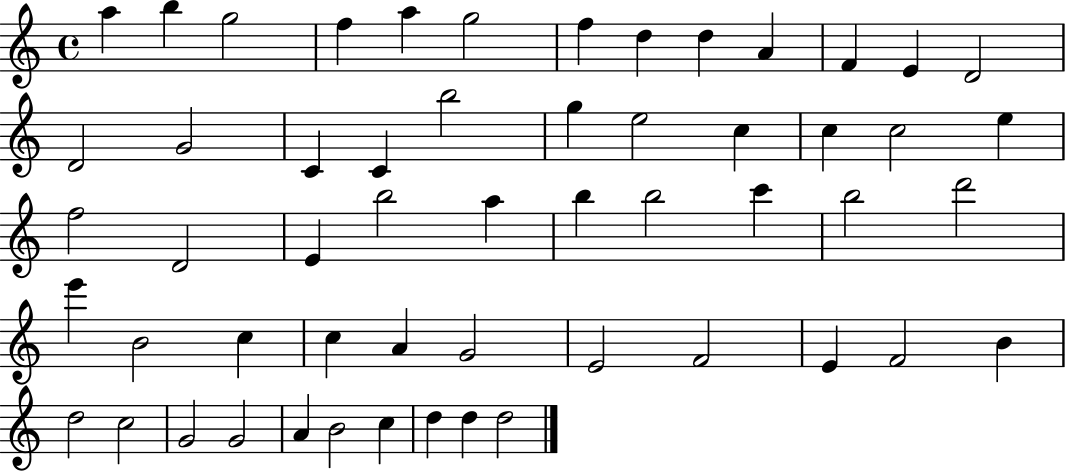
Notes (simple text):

A5/q B5/q G5/h F5/q A5/q G5/h F5/q D5/q D5/q A4/q F4/q E4/q D4/h D4/h G4/h C4/q C4/q B5/h G5/q E5/h C5/q C5/q C5/h E5/q F5/h D4/h E4/q B5/h A5/q B5/q B5/h C6/q B5/h D6/h E6/q B4/h C5/q C5/q A4/q G4/h E4/h F4/h E4/q F4/h B4/q D5/h C5/h G4/h G4/h A4/q B4/h C5/q D5/q D5/q D5/h